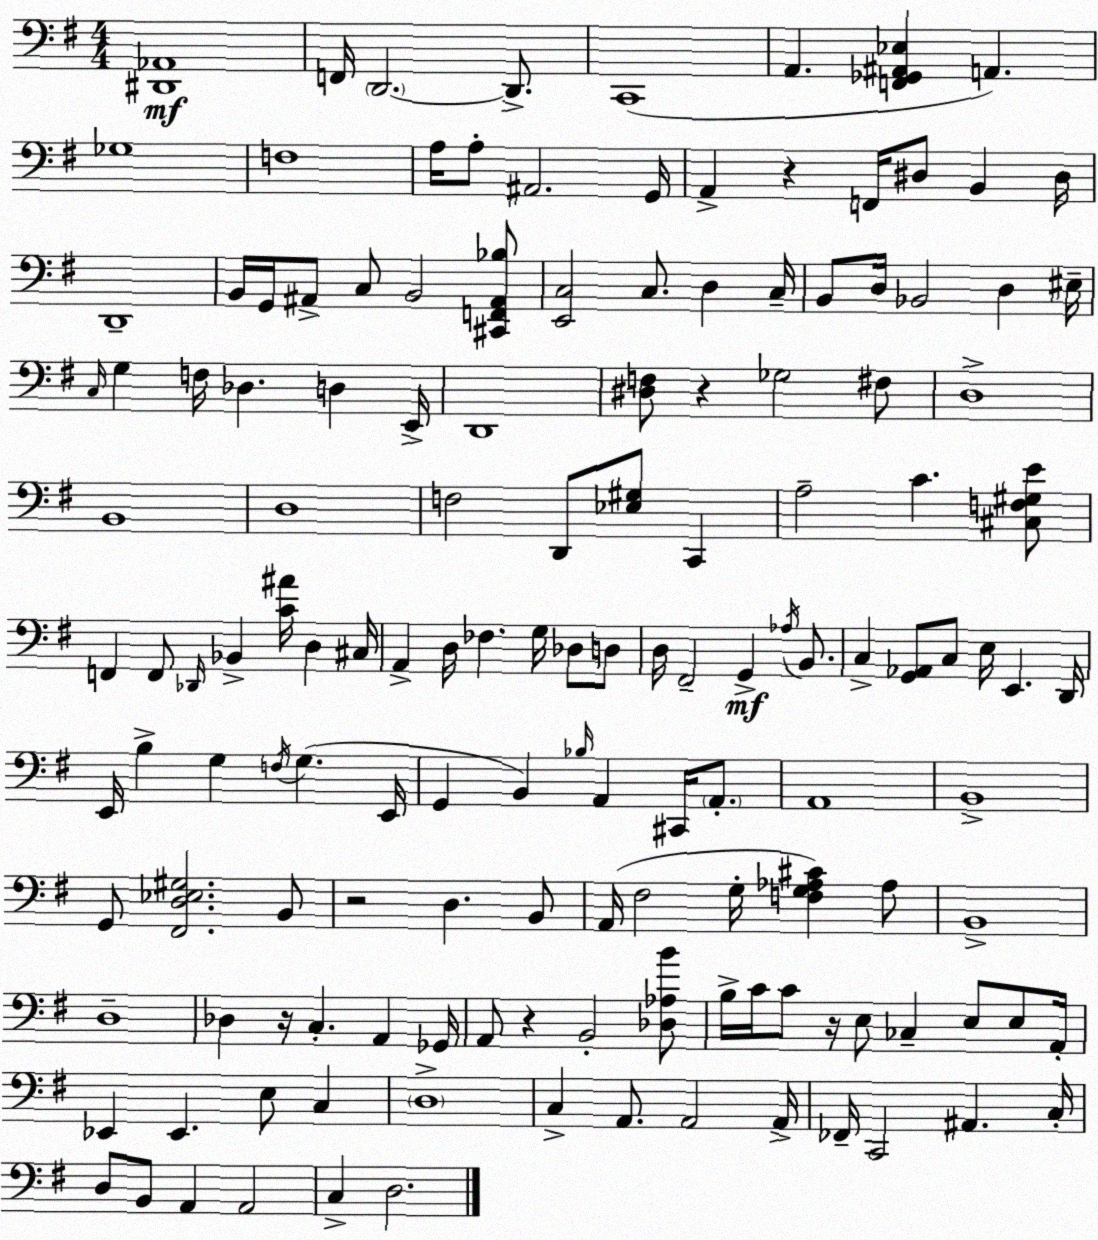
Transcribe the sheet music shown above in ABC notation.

X:1
T:
M:4/4
L:1/8
K:G clef=bass
!mf![^D,,_A,,]8 | =F,,/2 D,,6- !accent!D,,3/2 | (C,,8 | A,,3 [=F,,_G,,^A,,_E,]2 =A,,3) |
_G,8 | =F,8 | A,/2 .A, ^A,,6 G,,/2 | !accent!A,,2 z2 =F,,/2 ^D, B,,2 ^D,/2 |
!tenuto!D,,8 | B,,/2 G,,/2 !accent!^A,, C, B,,4 [^C,,=F,,^A,,_B,] | [E,,C,]4 C,3/2 D,2 !tenuto!C,/2 | B,, D,/2 _B,,4 D,2 !tenuto!^E,/2 |
{C,/2} G,2 =F,/2 _D,3 =D,2 !accent!E,,/2 | D,,8 | [^D,=F,] z2 _G,4 ^F, | !accent!D,8 |
B,,8 | D,8 | =F,4 D,, [_E,^G,] C,,2 | !tenuto!A,4 C3 [^C,=F,^G,E] |
=F,,2 =F,, {_D,,/2} !accent!_B,,2 [C^A]/2 =D,2 ^C,/2 | !accent!A,,2 D,/2 _F,3 G,/2 _D, =D, | D,/2 !tenuto!F,,4 !mf!!accent!G,,2 {/_A,/2} B,,3/2 | !accent!C,2 [G,,_A,,] C, E,/2 E,,3 D,,/2 |
E,,/2 !accent!B,2 G,2 {/=F,/2} (G,3 E,,/2 | G,,2 B,,2) {_B,/2} A,,2 ^C,,/2 .A,,3/2 | A,,8 | !accent!B,,8 |
G,, [F,,D,_E,^G,]6 B,, | z4 D,3 B,, | (A,,/2 F,4 .G,/2 [=F,G,_A,^C]2) _A, | !accent!B,,8 |
!tenuto!D,8 | _D,2 z/2 .C,3 A,,2 _G,,/2 | A,, z2 .B,,4 [_D,_A,B] | !accent!B,/2 C/2 C z/2 E, !tenuto!_C,2 E, E, .A,,/2 |
_E,,2 _E,,3 =E, C,2 | !accent!D,8 | !accent!C,2 A,,3/2 A,,4 !accent!A,,/2 | !tenuto!_F,,/2 C,,4 ^A,,3 .C,/2 |
D, B,, A,,2 A,,4 | !accent!C,2 D,6 |]